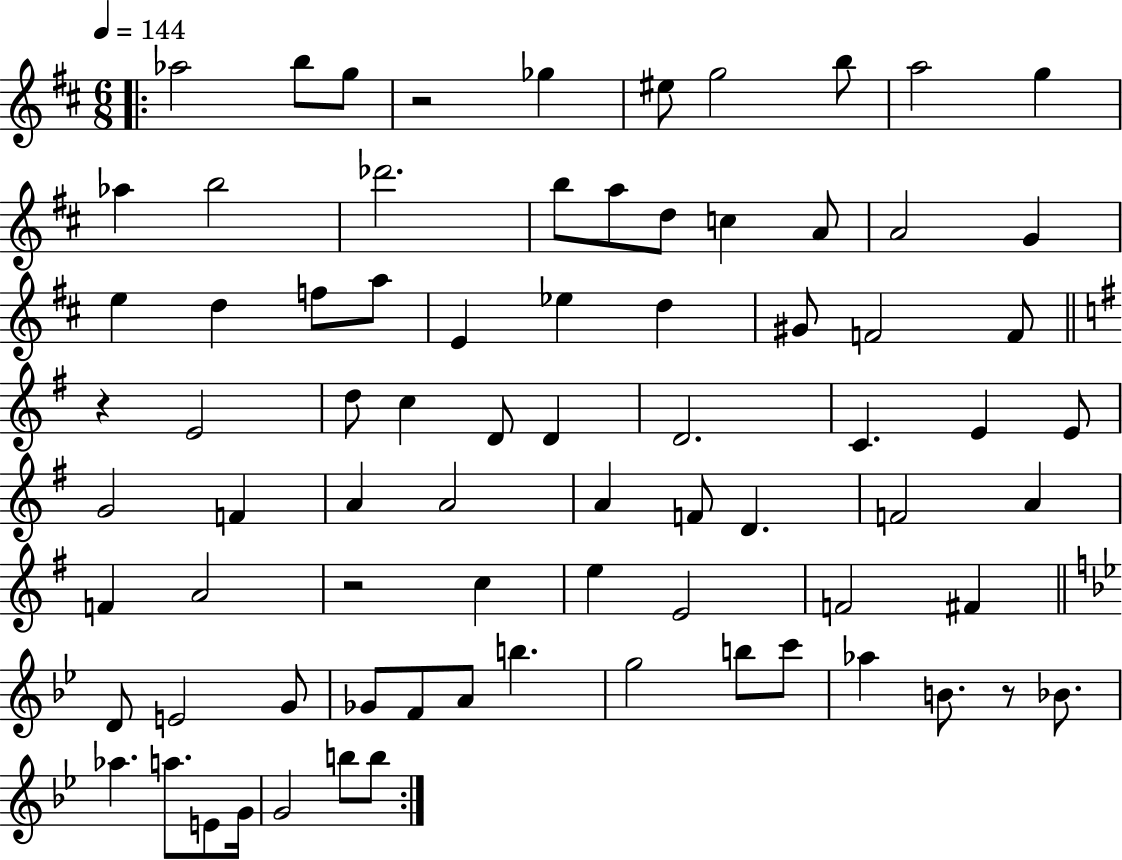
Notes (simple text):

Ab5/h B5/e G5/e R/h Gb5/q E#5/e G5/h B5/e A5/h G5/q Ab5/q B5/h Db6/h. B5/e A5/e D5/e C5/q A4/e A4/h G4/q E5/q D5/q F5/e A5/e E4/q Eb5/q D5/q G#4/e F4/h F4/e R/q E4/h D5/e C5/q D4/e D4/q D4/h. C4/q. E4/q E4/e G4/h F4/q A4/q A4/h A4/q F4/e D4/q. F4/h A4/q F4/q A4/h R/h C5/q E5/q E4/h F4/h F#4/q D4/e E4/h G4/e Gb4/e F4/e A4/e B5/q. G5/h B5/e C6/e Ab5/q B4/e. R/e Bb4/e. Ab5/q. A5/e. E4/e G4/s G4/h B5/e B5/e